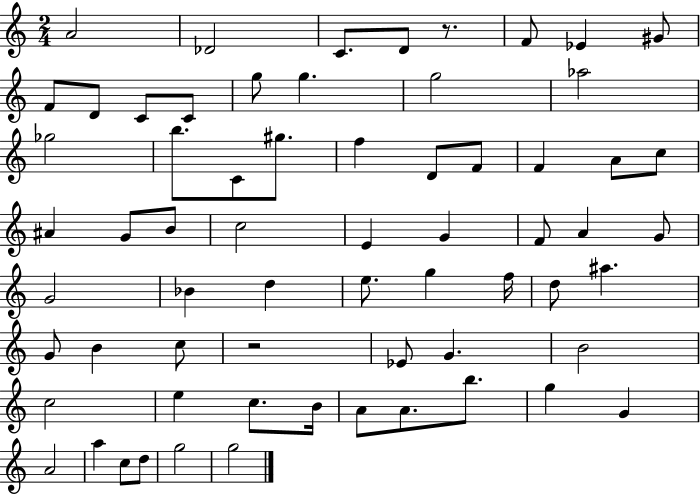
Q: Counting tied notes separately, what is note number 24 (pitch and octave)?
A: A4